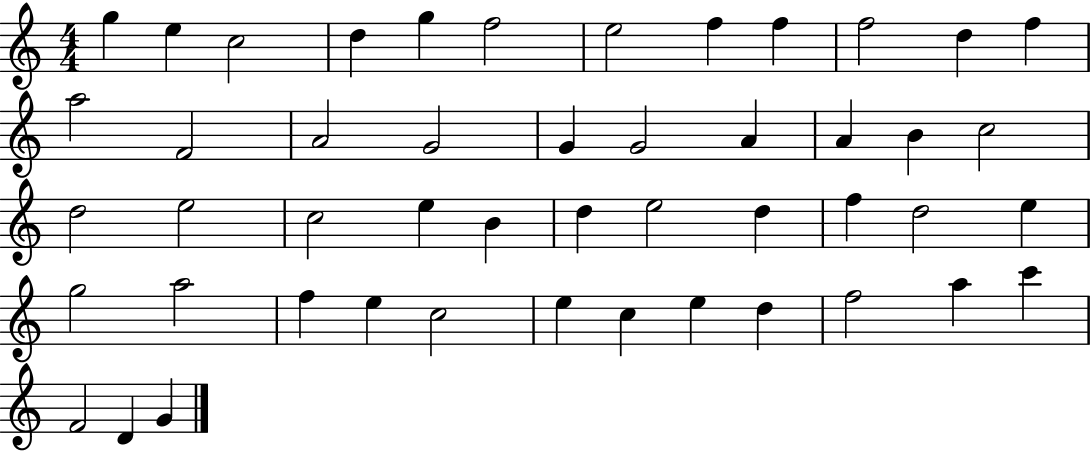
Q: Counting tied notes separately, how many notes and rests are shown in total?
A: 48